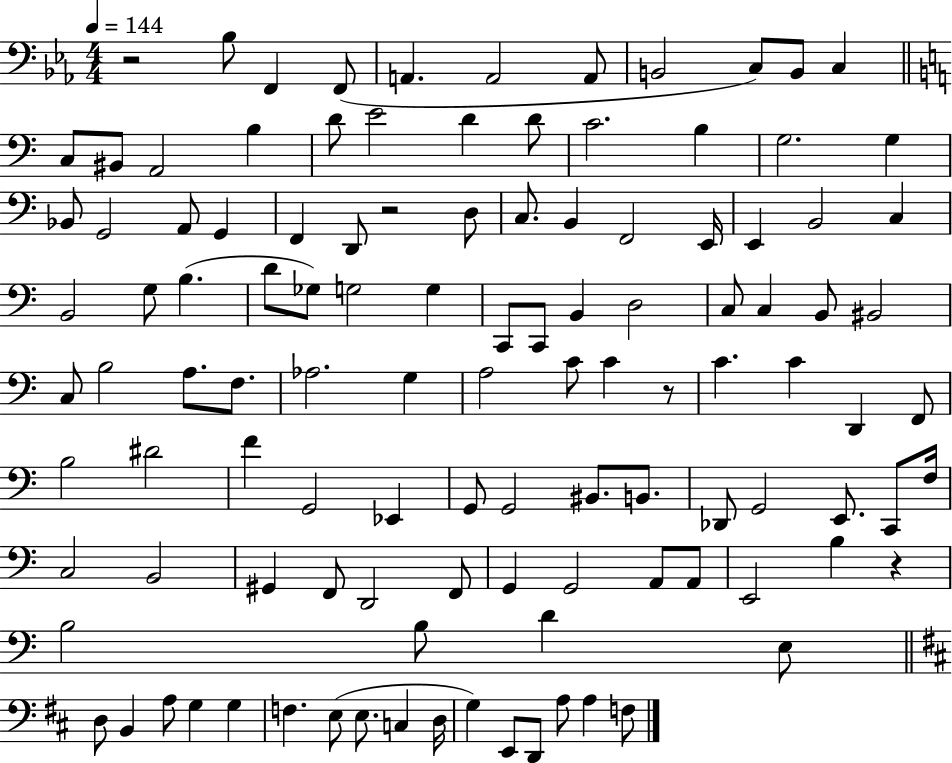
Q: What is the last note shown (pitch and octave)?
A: F3